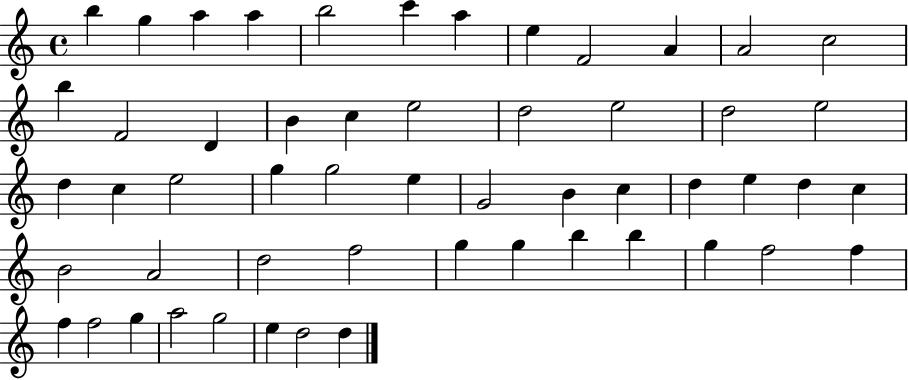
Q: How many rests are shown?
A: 0